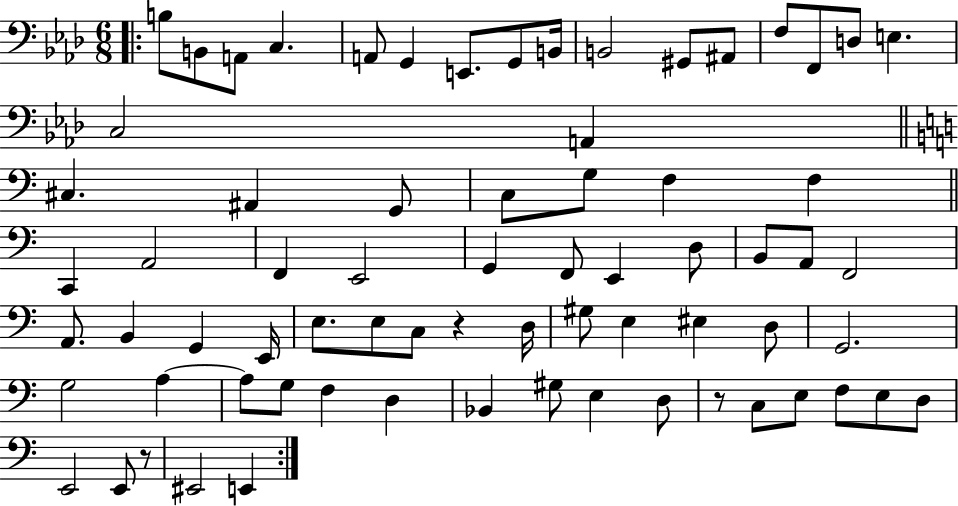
X:1
T:
M:6/8
L:1/8
K:Ab clef=bass
|: =B, =B,, =A,, C,3 | =A,, G,,2 =E,,3/2 G,, =B,,/2 | =B,,4 ^G,, ^A,, | F, F,, =D, =E,3 |
C,4 =A,,2 ||
K:C clef=bass
^C,3 ^A,,2 G,, | C, G, F,2 F,2 ||
K:Am clef=bass
C,,2 A,,4 | F,,2 E,,4 | G,,2 F,, E,,2 D, | B,, A,, F,,4 |
A,,3/2 B,,2 G,,2 E,,/2 | E,3/2 E, C, z2 D,/2 | ^G, E,2 ^E,2 D, | G,,6 |
G,4 A,2- | A, G, F,2 D,2 | _B,,2 ^G, E,2 D, | z C, E, F, E, D, |
E,,4 E,, z | ^E,,4 =E,,2 :|